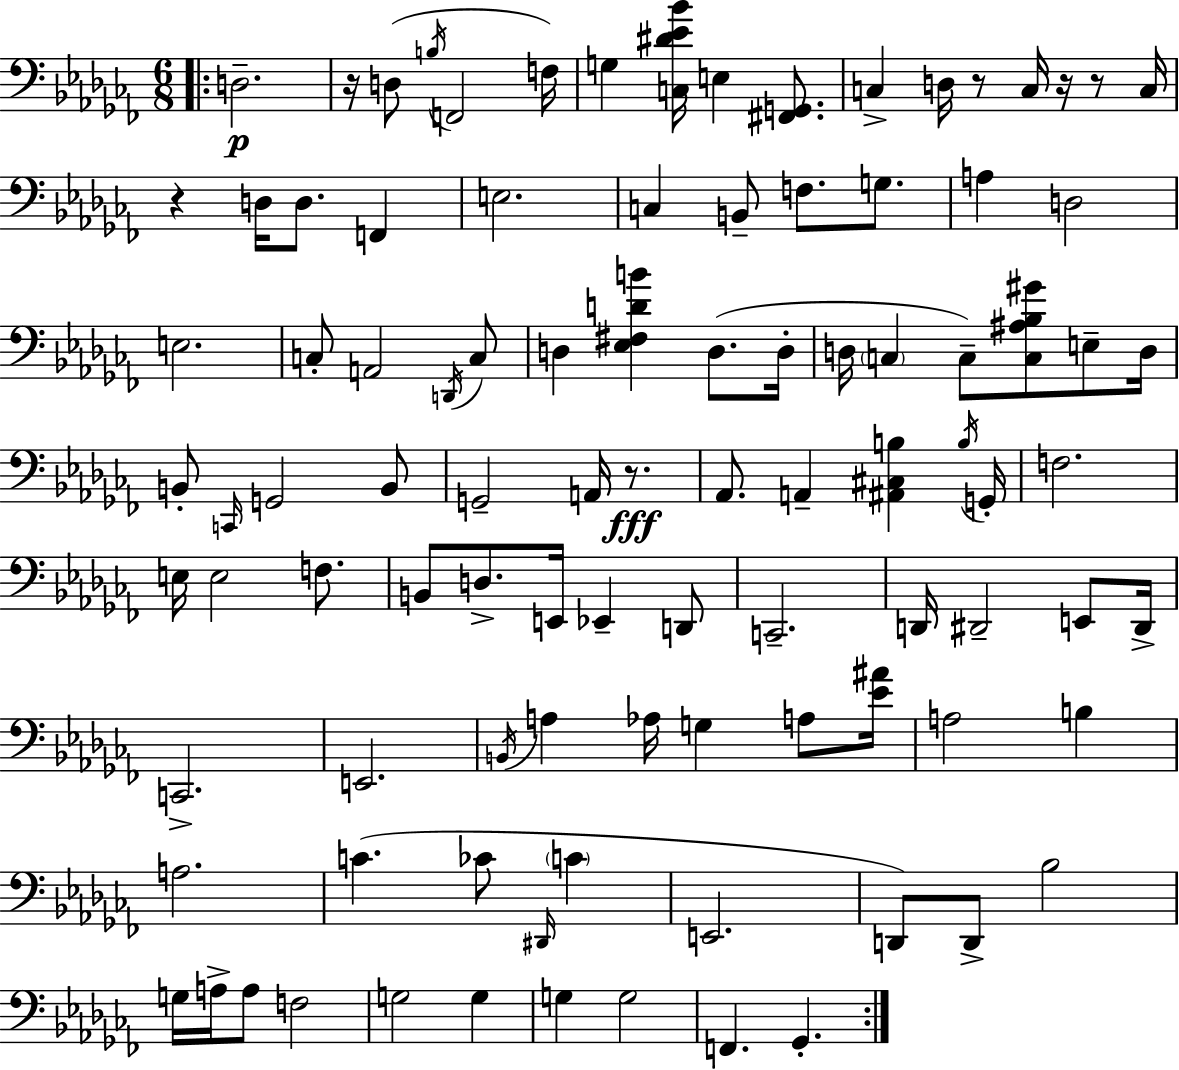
D3/h. R/s D3/e {B3/s} F2/h F3/s G3/q [C3,D#4,Eb4,Bb4]/s E3/q [F#2,G2]/e. C3/q D3/s R/e C3/s R/s R/e C3/s R/q D3/s D3/e. F2/q E3/h. C3/q B2/e F3/e. G3/e. A3/q D3/h E3/h. C3/e A2/h {D2/s} C3/e D3/q [Eb3,F#3,D4,B4]/q D3/e. D3/s D3/s C3/q C3/e [C3,A#3,Bb3,G#4]/e E3/e D3/s B2/e {C2/s} G2/h B2/e G2/h A2/s R/e. Ab2/e. A2/q [A#2,C#3,B3]/q {B3/s} G2/s F3/h. E3/s E3/h F3/e. B2/e D3/e. E2/s Eb2/q D2/e C2/h. D2/s D#2/h E2/e D#2/s C2/h. E2/h. {B2/s} A3/q Ab3/s G3/q A3/e [Eb4,A#4]/s A3/h B3/q A3/h. C4/q. Cb4/e {D#2/s} C4/q E2/h. D2/e D2/e Bb3/h G3/s A3/s A3/e F3/h G3/h G3/q G3/q G3/h F2/q. Gb2/q.